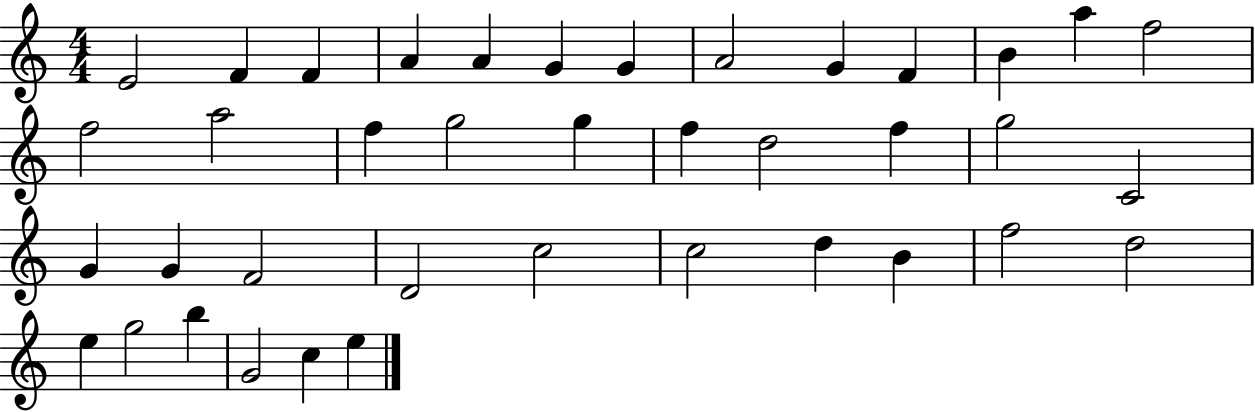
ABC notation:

X:1
T:
M:4/4
L:1/8
K:C
E4 F2 F2 | A2 A2 G2 G2 | A4 G2 F2 | B2 a2 f4 |
f4 a4 | f2 g4 g2 | f2 d4 f2 | g4 C4 |
G2 G2 F4 | D4 c4 | c4 d2 B2 | f4 d4 |
e2 g4 b2 | G4 c2 e2 |]